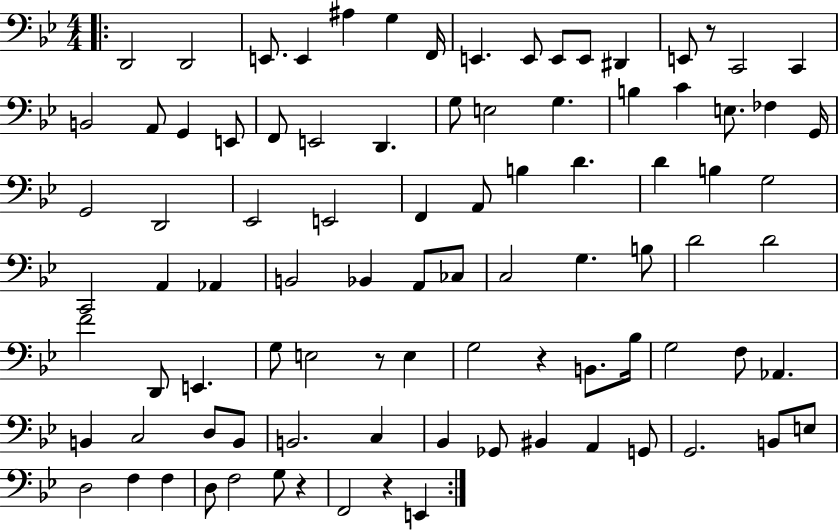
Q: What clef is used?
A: bass